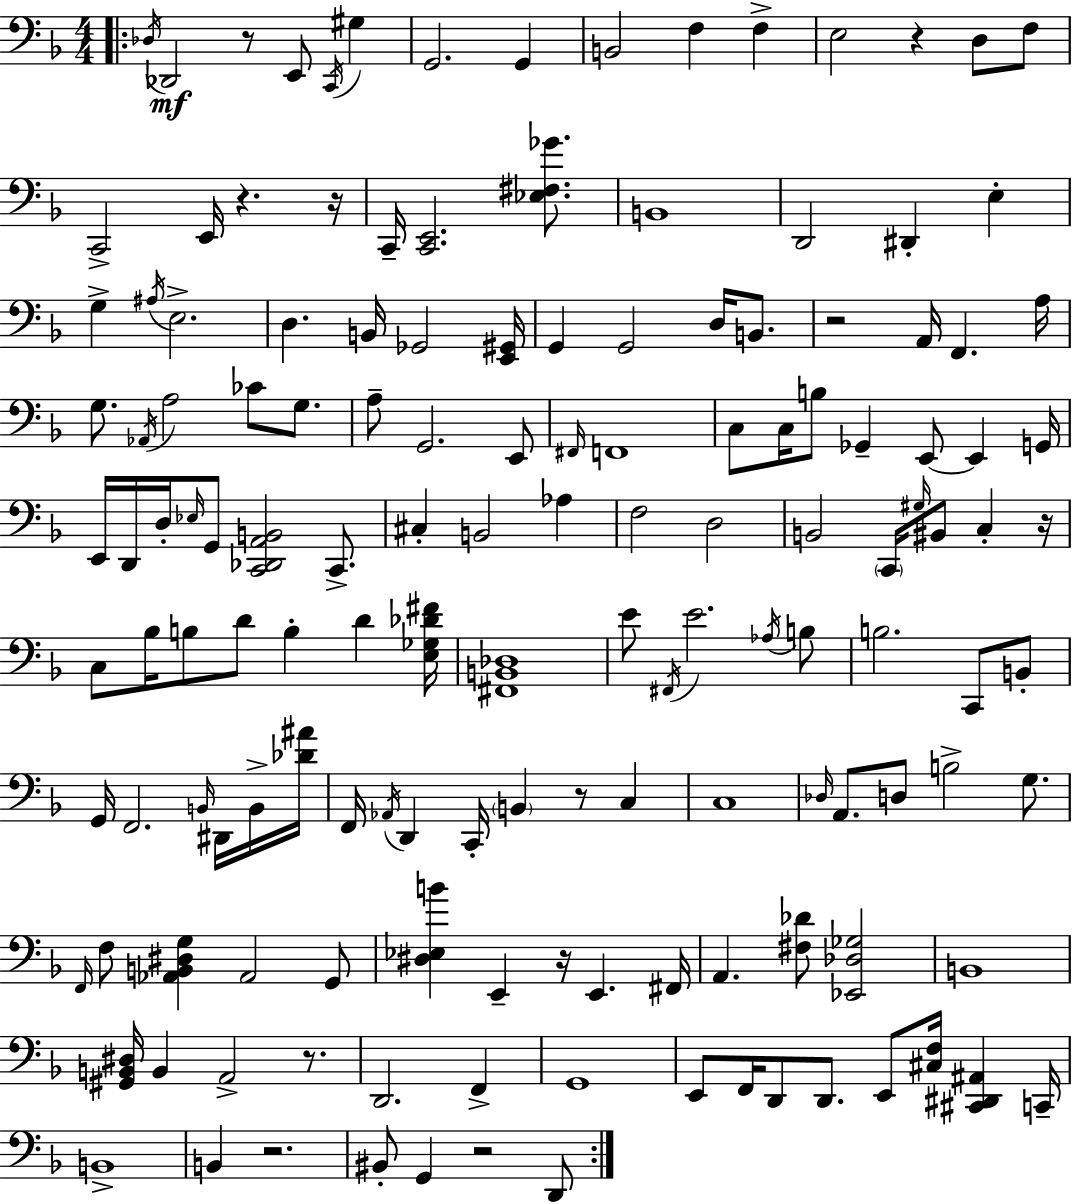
X:1
T:
M:4/4
L:1/8
K:Dm clef=bass
|: {/_D,/2} !mf!_D,,4 z E,, {/C,,/2} ^G,2 | G,,6 G,,2 | =B,,4 F,2 !accent!F,2 | E,4 z2 D, F, |
!accent!C,,4 E,,/2 z3 z/2 | !tenuto!C,,/2 [C,,E,,]6 [_E,^F,_G]3/2 | =B,,8 | D,,4 .^D,,2 .E,2 |
!accent!G,2 {/^A,/2} !accent!E,6 | D,3 =B,,/2 _G,,4 [E,,^G,,]/2 | G,,2 G,,4 D,/2 =B,,3/2 | z4 A,,/2 F,,3 A,/2 |
G,3/2 {/_A,,/2} =A,4 _C G,3/2 | !tenuto!A, G,,6 E,, | {^F,,/2} =F,,8 | C, C,/2 =B, !tenuto!_G,,2 E,,- E,,2 =G,,/2 |
E,,/2 D,,/2 .D,/2 {_E,/2} G,, [C,,_D,,A,,=B,,]4 !accent!C,,3/2 | .^C,2 =B,,4 _A,2 | F,4 D,4 | =B,,4 C,,/2 {^G,/2} ^B,, .C,2 z/2 |
C, B,/2 =B, D .=B,2 D2 [E,_G,_D^F]/2 | [^F,,=B,,_D,]8 | E {/^F,,/2} E6 {/_A,/2} =B, | =B,6 C,, .=B,, |
G,,/2 F,,6 {=B,,/2} ^D,,/2 !accent!=B,,/2 [_D^A]/2 | F,,/2 {/_A,,/2} D,,2 .C,,/2 =B,,2 z C,2 | C,8 | {_D,/2} A,,3/2 =D, !accent!=B,4 G,3/2 |
{F,,/2} F, [_A,,=B,,^D,G,]2 _A,,4 G,, | [^D,_E,=B]2 !tenuto!=E,,2 z/2 =E,,3 ^F,,/2 | A,,3 [^F,_D] [_E,,_D,_G,]4 | =B,,8 |
[^G,,=B,,^D,]/2 =B,,2 !accent!A,,4 z3/2 | D,,6 !accent!F,,2 | G,,8 | E,, F,,/2 D,, D,,3/2 E,, [^C,F,]/2 [^C,,^D,,^A,,]2 !tenuto!=C,,/2 |
!accent!=B,,8 | =B,,2 z6 | .^B,, G,,2 z4 D,, :|